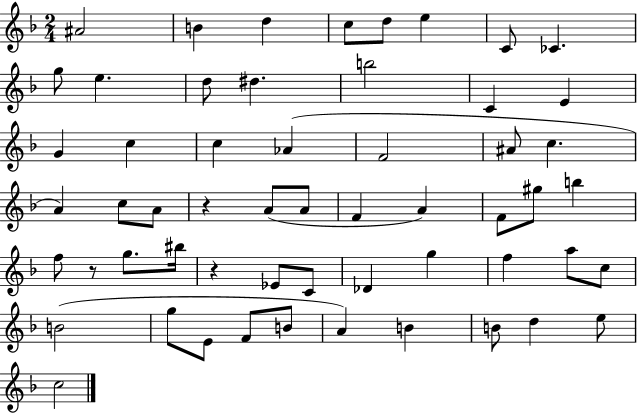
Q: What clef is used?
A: treble